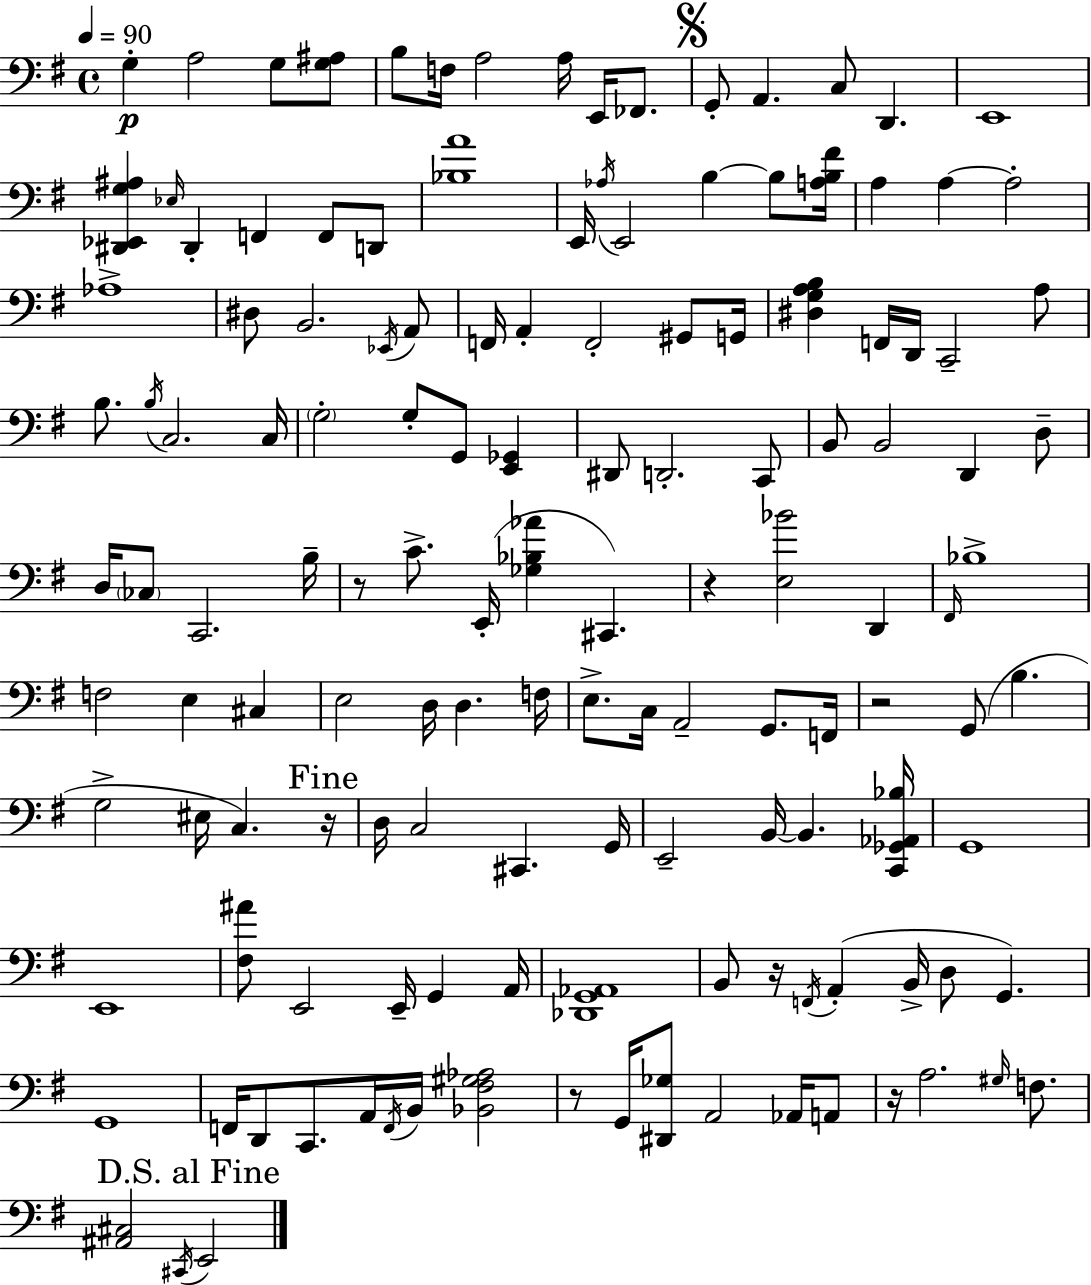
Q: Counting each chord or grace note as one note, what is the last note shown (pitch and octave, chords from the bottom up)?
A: E2